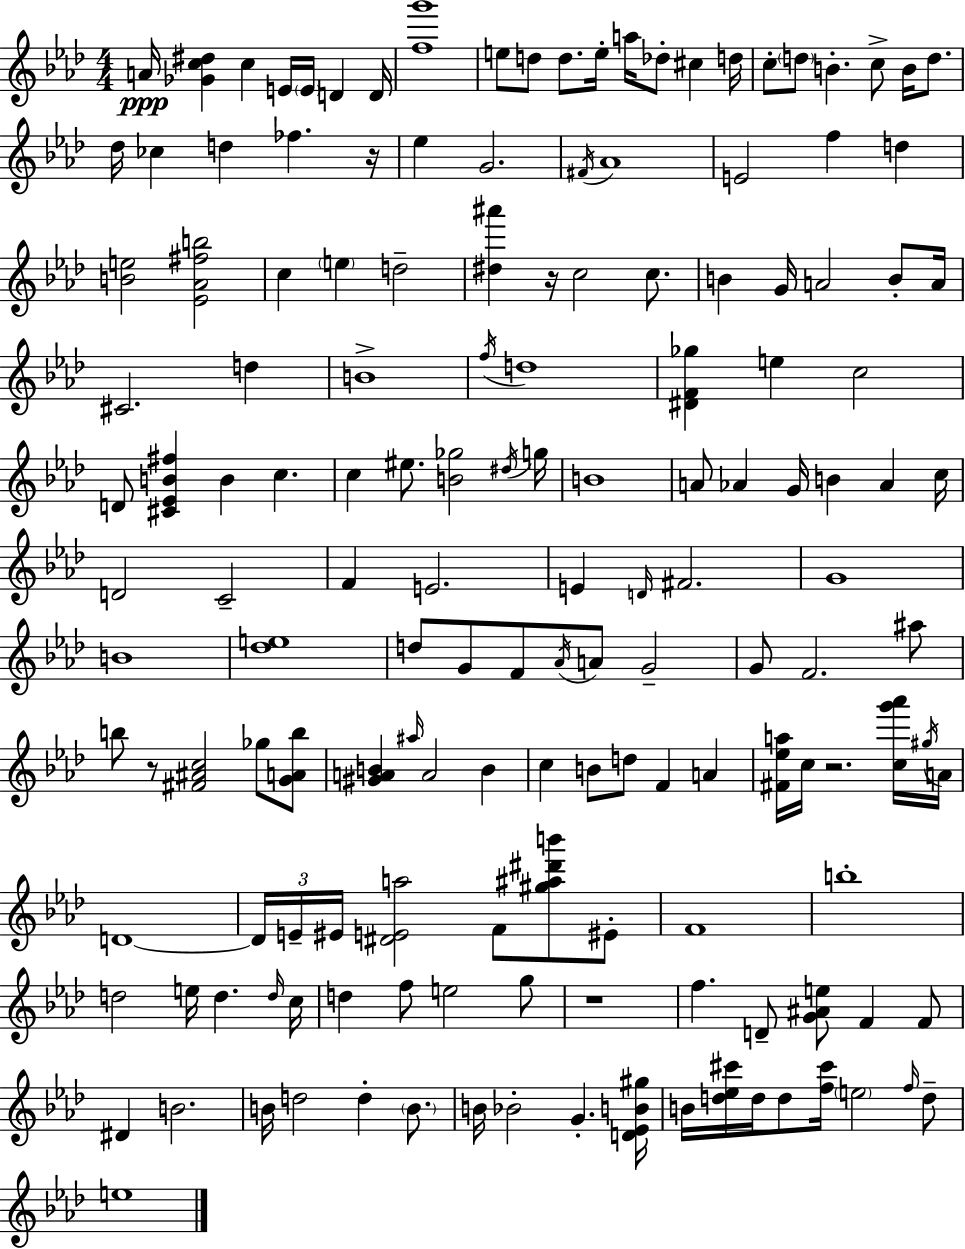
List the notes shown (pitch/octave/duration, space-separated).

A4/s [Gb4,C5,D#5]/q C5/q E4/s E4/s D4/q D4/s [F5,G6]/w E5/e D5/e D5/e. E5/s A5/s Db5/e C#5/q D5/s C5/e D5/e B4/q. C5/e B4/s D5/e. Db5/s Cb5/q D5/q Fb5/q. R/s Eb5/q G4/h. {F#4/s} Ab4/w E4/h F5/q D5/q [B4,E5]/h [Eb4,Ab4,F#5,B5]/h C5/q E5/q D5/h [D#5,A#6]/q R/s C5/h C5/e. B4/q G4/s A4/h B4/e A4/s C#4/h. D5/q B4/w {F5/s} D5/w [D#4,F4,Gb5]/q E5/q C5/h D4/e [C#4,Eb4,B4,F#5]/q B4/q C5/q. C5/q E#5/e. [B4,Gb5]/h {D#5/s} G5/s B4/w A4/e Ab4/q G4/s B4/q Ab4/q C5/s D4/h C4/h F4/q E4/h. E4/q {D4/s} F#4/h. G4/w B4/w [Db5,E5]/w D5/e G4/e F4/e {Ab4/s} A4/e G4/h G4/e F4/h. A#5/e B5/e R/e [F#4,A#4,C5]/h Gb5/e [G4,A4,B5]/e [G#4,A4,B4]/q {A#5/s} A4/h B4/q C5/q B4/e D5/e F4/q A4/q [F#4,Eb5,A5]/s C5/s R/h. [C5,G6,Ab6]/s {G#5/s} A4/s D4/w 3(D4/s E4/s E#4/s) [D#4,E4,A5]/h F4/e [G#5,A#5,D#6,B6]/e E#4/e F4/w B5/w D5/h E5/s D5/q. {D5/s} C5/s D5/q F5/e E5/h G5/e R/w F5/q. D4/e [G4,A#4,E5]/e F4/q F4/e D#4/q B4/h. B4/s D5/h D5/q B4/e. B4/s Bb4/h G4/q. [D4,Eb4,B4,G#5]/s B4/s [D5,Eb5,C#6]/s D5/s D5/e [F5,C#6]/s E5/h {F5/s} D5/e E5/w